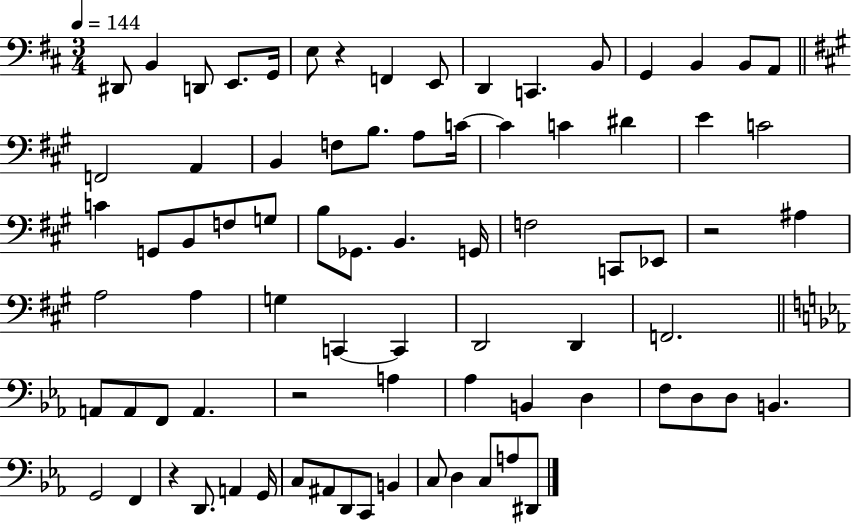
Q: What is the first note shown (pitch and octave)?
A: D#2